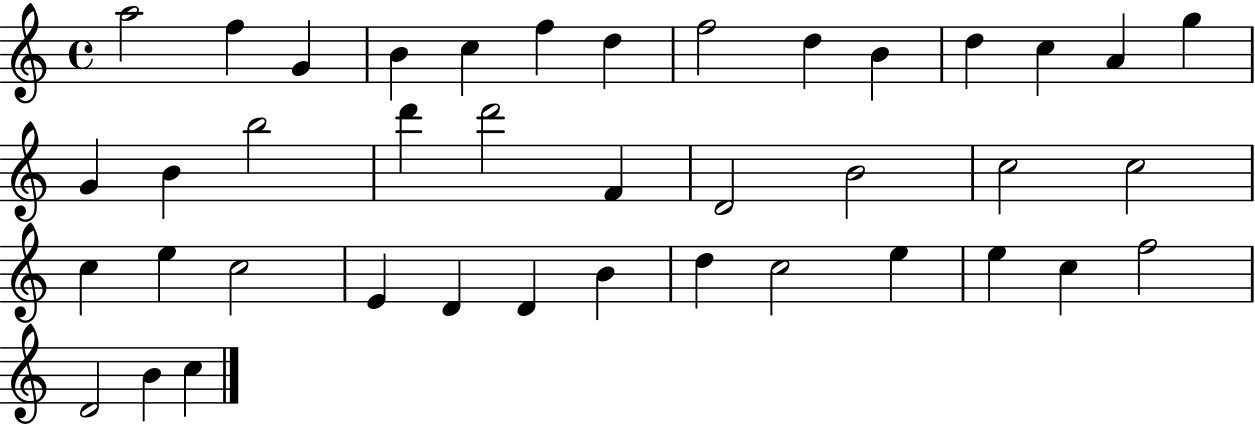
{
  \clef treble
  \time 4/4
  \defaultTimeSignature
  \key c \major
  a''2 f''4 g'4 | b'4 c''4 f''4 d''4 | f''2 d''4 b'4 | d''4 c''4 a'4 g''4 | \break g'4 b'4 b''2 | d'''4 d'''2 f'4 | d'2 b'2 | c''2 c''2 | \break c''4 e''4 c''2 | e'4 d'4 d'4 b'4 | d''4 c''2 e''4 | e''4 c''4 f''2 | \break d'2 b'4 c''4 | \bar "|."
}